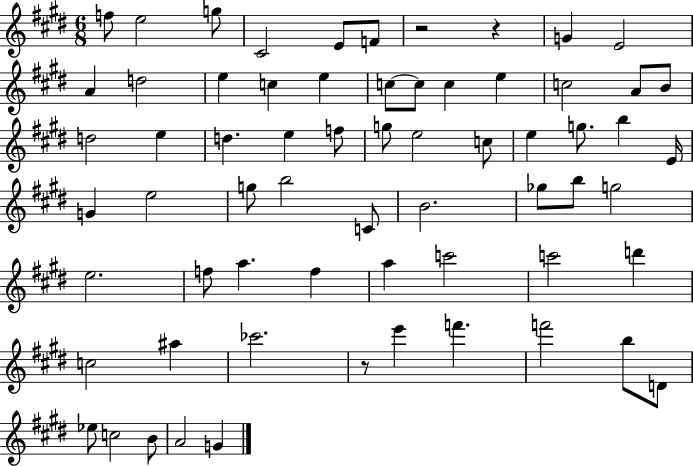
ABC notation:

X:1
T:
M:6/8
L:1/8
K:E
=f e4 =g | C4 E =F | z4 z2 | =G2 E4 |
A2 =d4 | e2 =c2 e2 | =c- =c =c2 e2 | =c4 A B |
=d4 e2 | =d3 e2 =f | =g e4 =c | e2 =g3/2 b2 E/2 |
=G2 e4 | =g b4 =C | B6 | _g b =g4 |
e6 | =f a3 =f2 | a2 =c'4 | =c'4 =d'2 |
=c4 ^a2 | _c'6 | z e'2 =f'3 | =f'4 b =D |
_e =c4 B | A4 =G2 |]